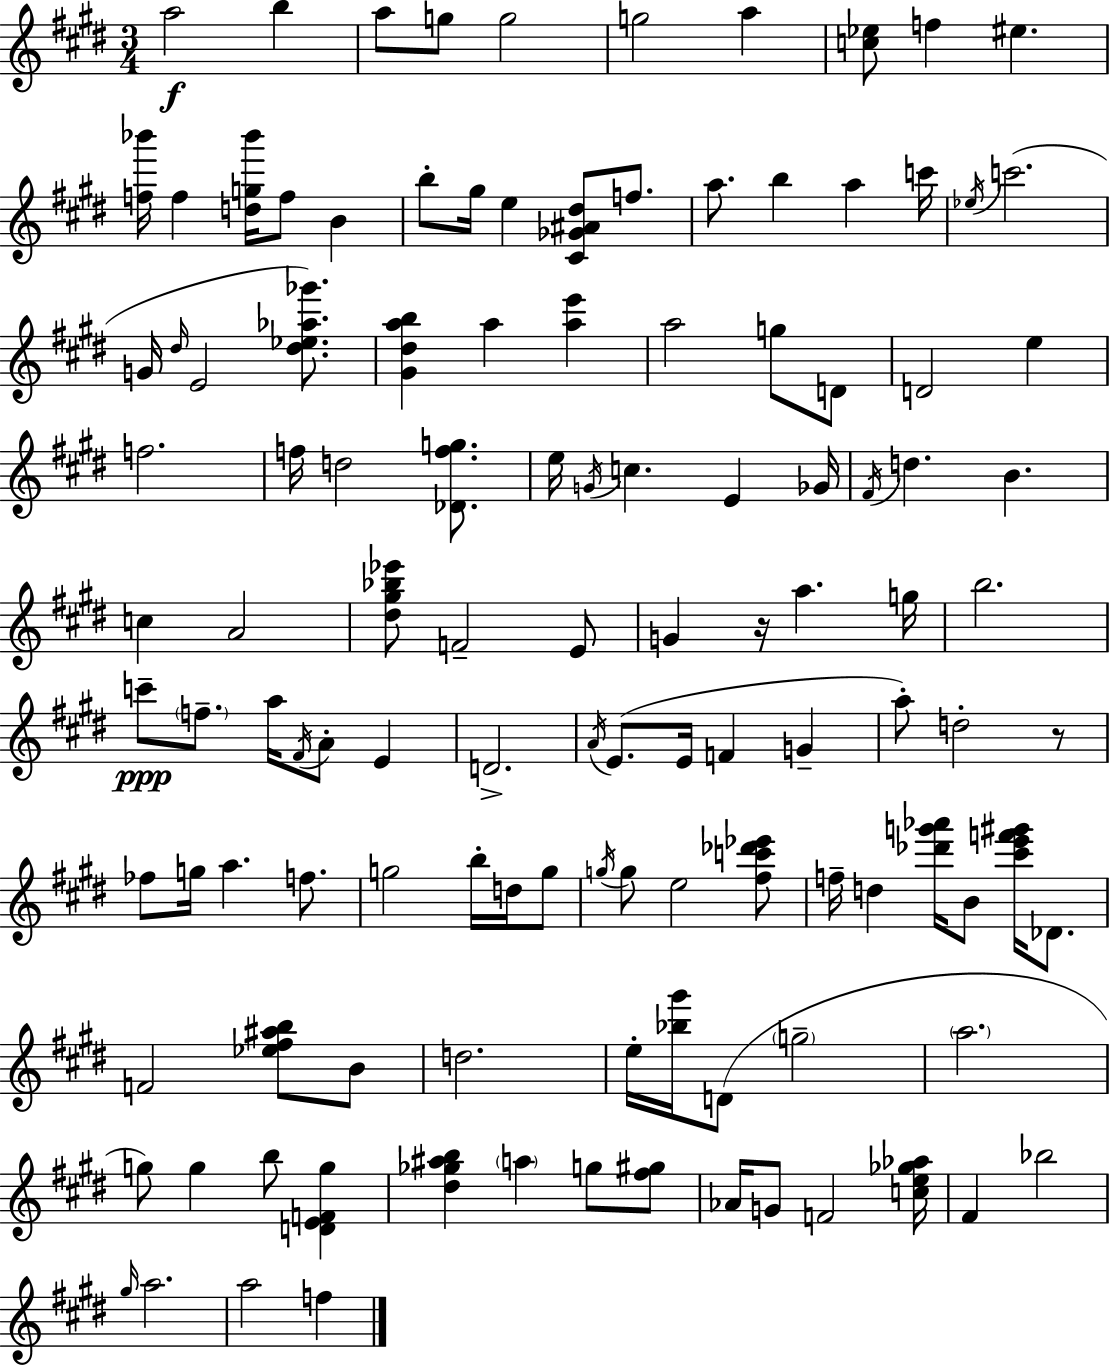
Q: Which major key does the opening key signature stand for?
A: E major